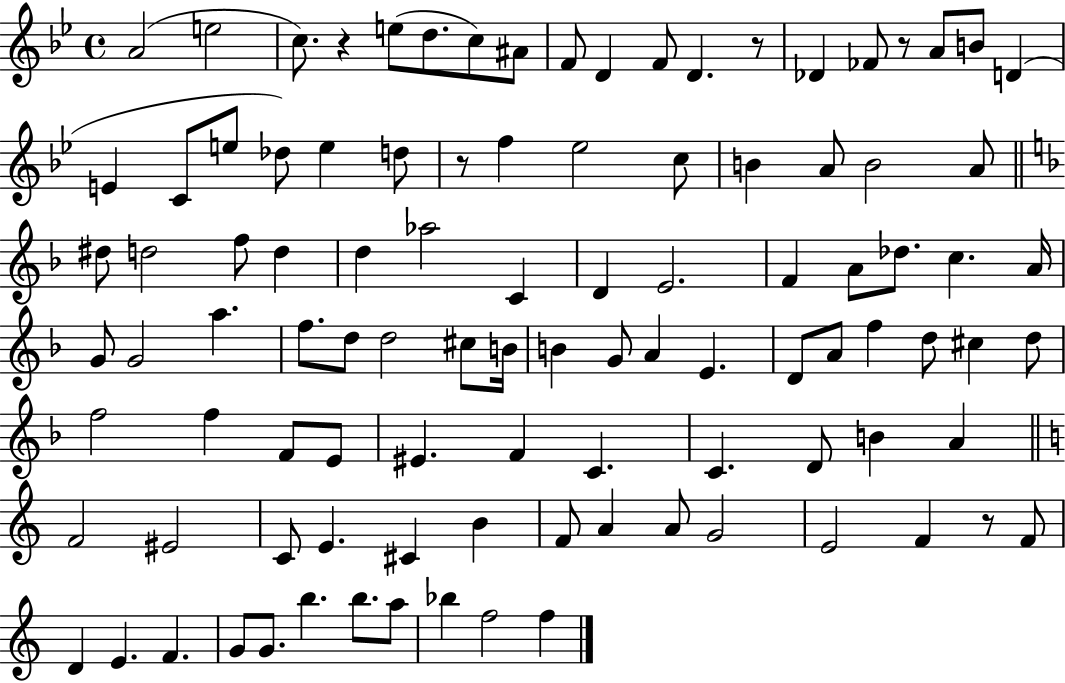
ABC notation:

X:1
T:
M:C
L:1/8
K:Bb
(A4 =e4 | c3/2) z2 (=e d3/2 c) ^A | F D2 F D3 z | _D2 _F z A =B (=D2 |
=E2 C =e _d) =e2 =d | z f2 e4 c | =B2 A =B4 A ||
K:F
^d =d4 f =d2 | d2 _a4 C2 | D2 E6 | F2 A _d3/2 c3 A/2 |
G G4 a3 | f3/2 d d4 ^c =B/2 | =B2 G A2 E3 | D A f2 d ^c2 d |
f4 f2 F E | ^E3 F2 C3 | C3 D =B2 A2 ||
K:C
F4 ^E4 | C E3 ^C2 B2 | F A2 A G4 | E4 F2 z F |
D2 E3 F3 | G G3/2 b3 b3/2 a | _b2 f4 f2 |]